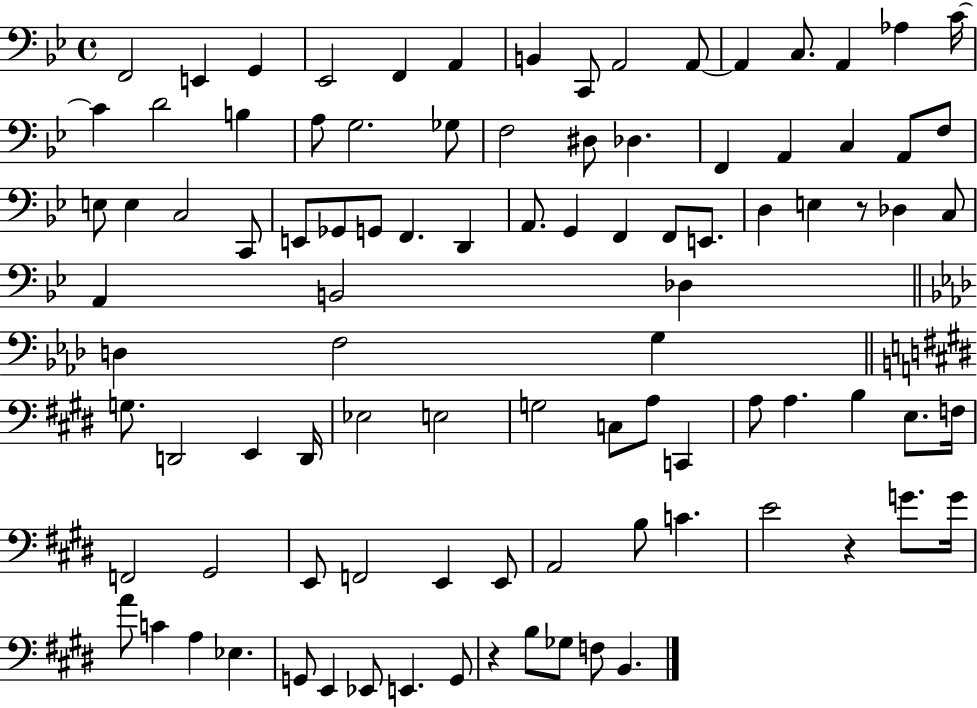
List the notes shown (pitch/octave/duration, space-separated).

F2/h E2/q G2/q Eb2/h F2/q A2/q B2/q C2/e A2/h A2/e A2/q C3/e. A2/q Ab3/q C4/s C4/q D4/h B3/q A3/e G3/h. Gb3/e F3/h D#3/e Db3/q. F2/q A2/q C3/q A2/e F3/e E3/e E3/q C3/h C2/e E2/e Gb2/e G2/e F2/q. D2/q A2/e. G2/q F2/q F2/e E2/e. D3/q E3/q R/e Db3/q C3/e A2/q B2/h Db3/q D3/q F3/h G3/q G3/e. D2/h E2/q D2/s Eb3/h E3/h G3/h C3/e A3/e C2/q A3/e A3/q. B3/q E3/e. F3/s F2/h G#2/h E2/e F2/h E2/q E2/e A2/h B3/e C4/q. E4/h R/q G4/e. G4/s A4/e C4/q A3/q Eb3/q. G2/e E2/q Eb2/e E2/q. G2/e R/q B3/e Gb3/e F3/e B2/q.